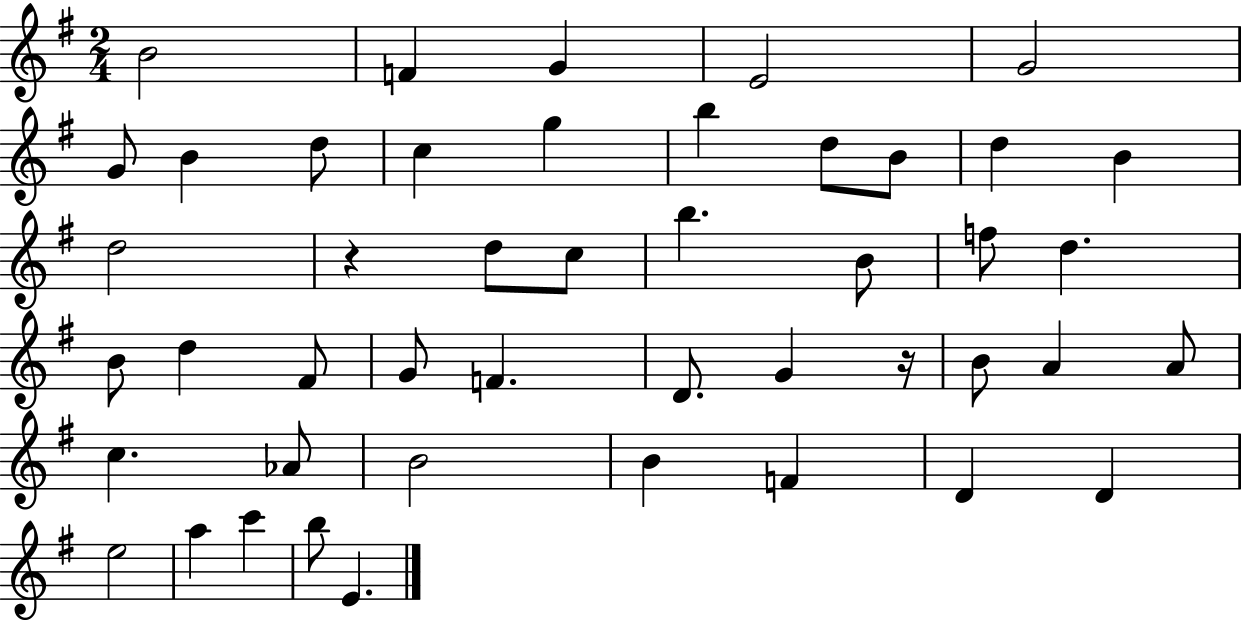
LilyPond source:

{
  \clef treble
  \numericTimeSignature
  \time 2/4
  \key g \major
  b'2 | f'4 g'4 | e'2 | g'2 | \break g'8 b'4 d''8 | c''4 g''4 | b''4 d''8 b'8 | d''4 b'4 | \break d''2 | r4 d''8 c''8 | b''4. b'8 | f''8 d''4. | \break b'8 d''4 fis'8 | g'8 f'4. | d'8. g'4 r16 | b'8 a'4 a'8 | \break c''4. aes'8 | b'2 | b'4 f'4 | d'4 d'4 | \break e''2 | a''4 c'''4 | b''8 e'4. | \bar "|."
}